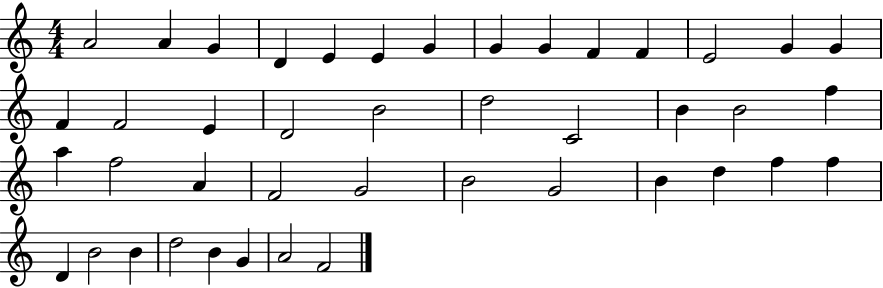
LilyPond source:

{
  \clef treble
  \numericTimeSignature
  \time 4/4
  \key c \major
  a'2 a'4 g'4 | d'4 e'4 e'4 g'4 | g'4 g'4 f'4 f'4 | e'2 g'4 g'4 | \break f'4 f'2 e'4 | d'2 b'2 | d''2 c'2 | b'4 b'2 f''4 | \break a''4 f''2 a'4 | f'2 g'2 | b'2 g'2 | b'4 d''4 f''4 f''4 | \break d'4 b'2 b'4 | d''2 b'4 g'4 | a'2 f'2 | \bar "|."
}